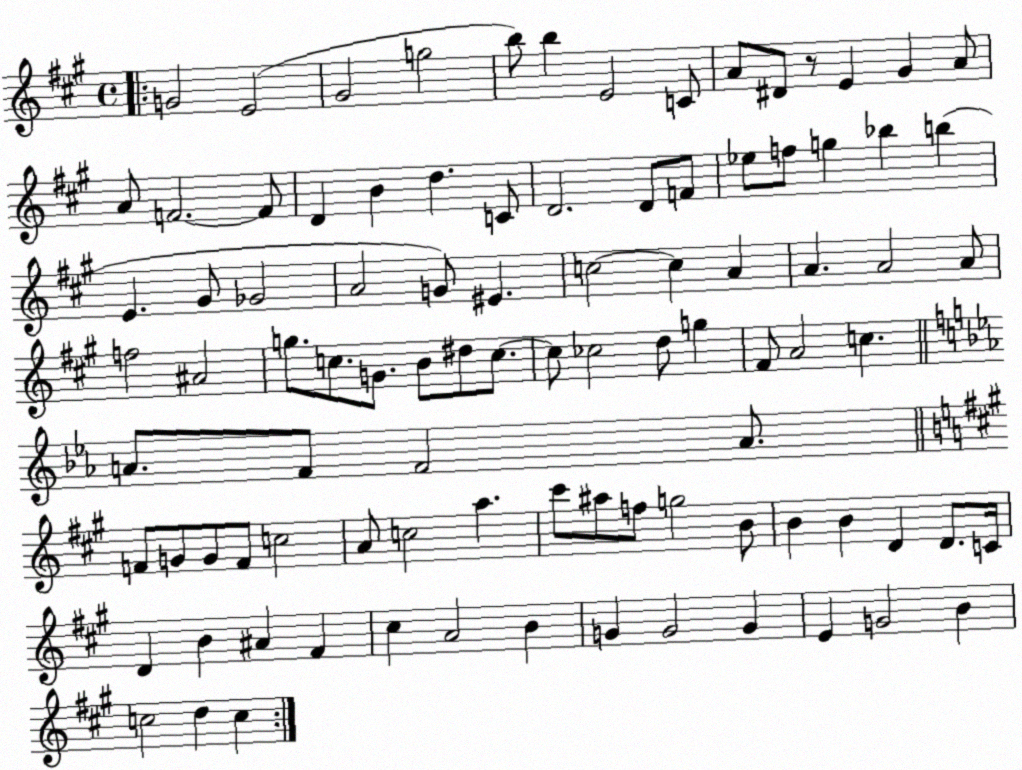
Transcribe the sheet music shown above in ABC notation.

X:1
T:
M:C
L:1/8
K:A
|: =G4 (E4 | G4 =g4 | b) b2 E4 =C | A ^D z E2 G2 A |
A =F6- =F | D2 B2 d3 =C | D6 D =F | _e =f =g2 _b2 (=b2 |
E3 G _G4 | A4 =G) ^E3 | =c4- =c2 A2 | A3 A4 A |
=f4 ^A4 | =g3/2 =c3/2 =G3/2 B ^d =c3/2- | =c _c4 d =g2 | F A4 =c3 ||
K:Cm
=A3/2 F F4 =A3/2 ||
K:A
=F =G =G =F =c4 | A =c4 a3 | c' ^a =f =g4 B | B2 B2 D2 D3/2 =C/2 |
D2 B2 ^A2 F2 | c2 A4 B2 | =G2 =G4 =G2 | E2 =G4 B2 |
=c4 d2 =c2 :|